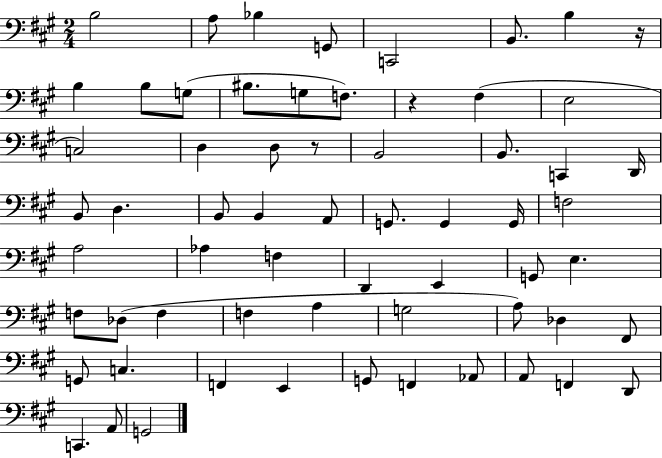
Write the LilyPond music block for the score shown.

{
  \clef bass
  \numericTimeSignature
  \time 2/4
  \key a \major
  b2 | a8 bes4 g,8 | c,2 | b,8. b4 r16 | \break b4 b8 g8( | bis8. g8 f8.) | r4 fis4( | e2 | \break c2) | d4 d8 r8 | b,2 | b,8. c,4 d,16 | \break b,8 d4. | b,8 b,4 a,8 | g,8. g,4 g,16 | f2 | \break a2 | aes4 f4 | d,4 e,4 | g,8 e4. | \break f8 des8( f4 | f4 a4 | g2 | a8) des4 fis,8 | \break g,8 c4. | f,4 e,4 | g,8 f,4 aes,8 | a,8 f,4 d,8 | \break c,4. a,8 | g,2 | \bar "|."
}